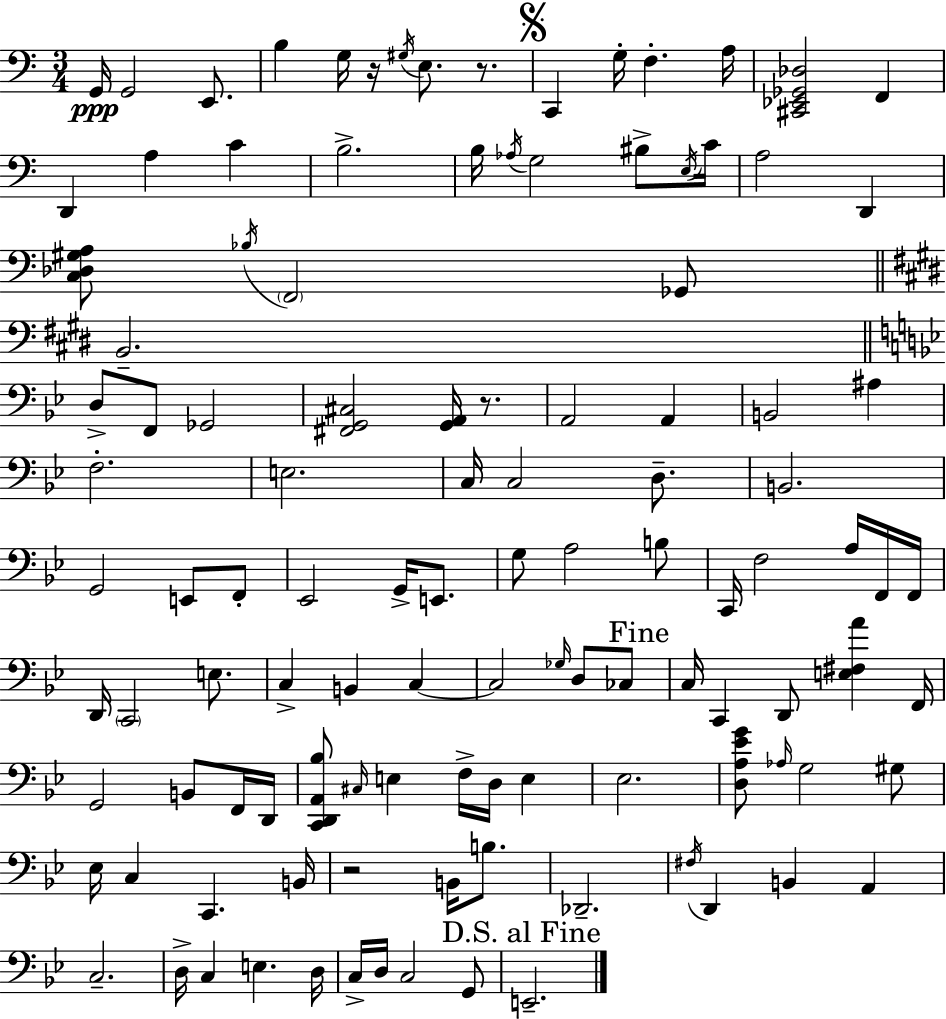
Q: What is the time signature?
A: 3/4